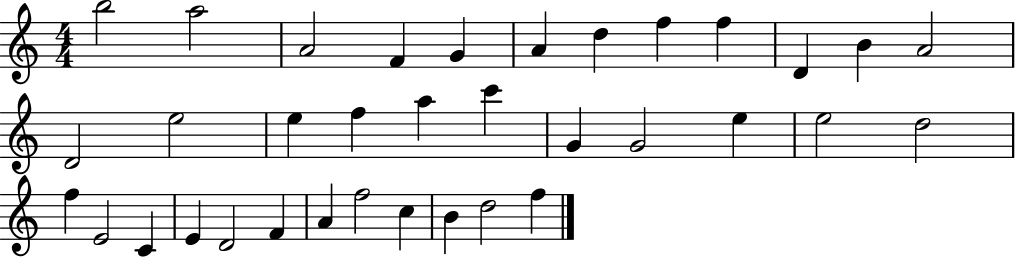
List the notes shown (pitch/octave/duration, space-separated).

B5/h A5/h A4/h F4/q G4/q A4/q D5/q F5/q F5/q D4/q B4/q A4/h D4/h E5/h E5/q F5/q A5/q C6/q G4/q G4/h E5/q E5/h D5/h F5/q E4/h C4/q E4/q D4/h F4/q A4/q F5/h C5/q B4/q D5/h F5/q